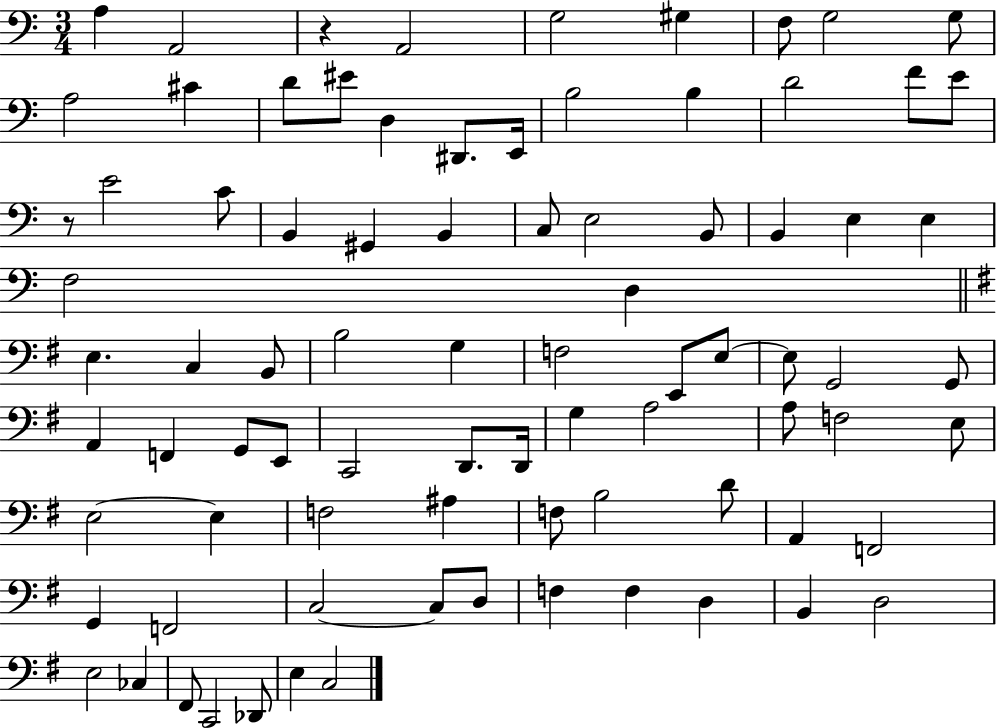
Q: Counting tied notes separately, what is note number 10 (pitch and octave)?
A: C#4